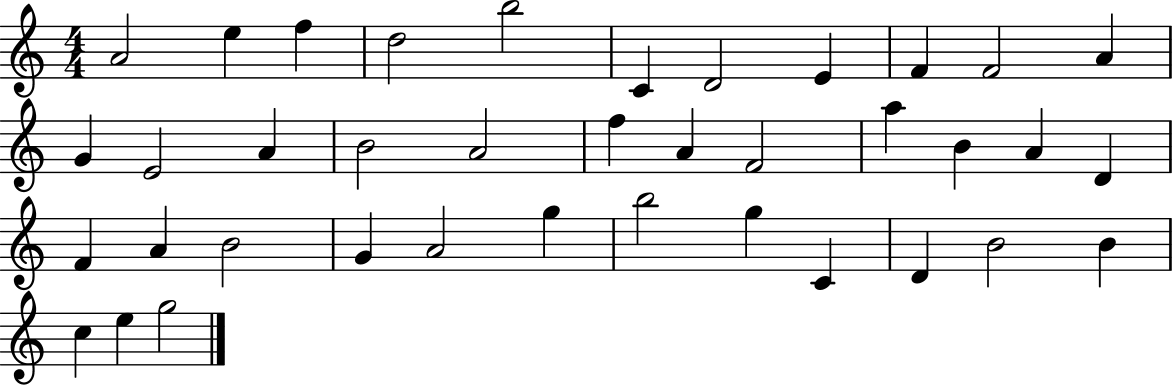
X:1
T:
M:4/4
L:1/8
K:C
A4 e2 f2 | d4 b4 | C2 D4 E2 | F2 F4 A2 |
G2 E4 A2 | B4 A4 | f2 A2 F4 | a2 B2 A2 D2 |
F2 A2 B4 | G2 A4 g2 | b4 g2 C2 | D2 B4 B2 |
c2 e2 g4 |]